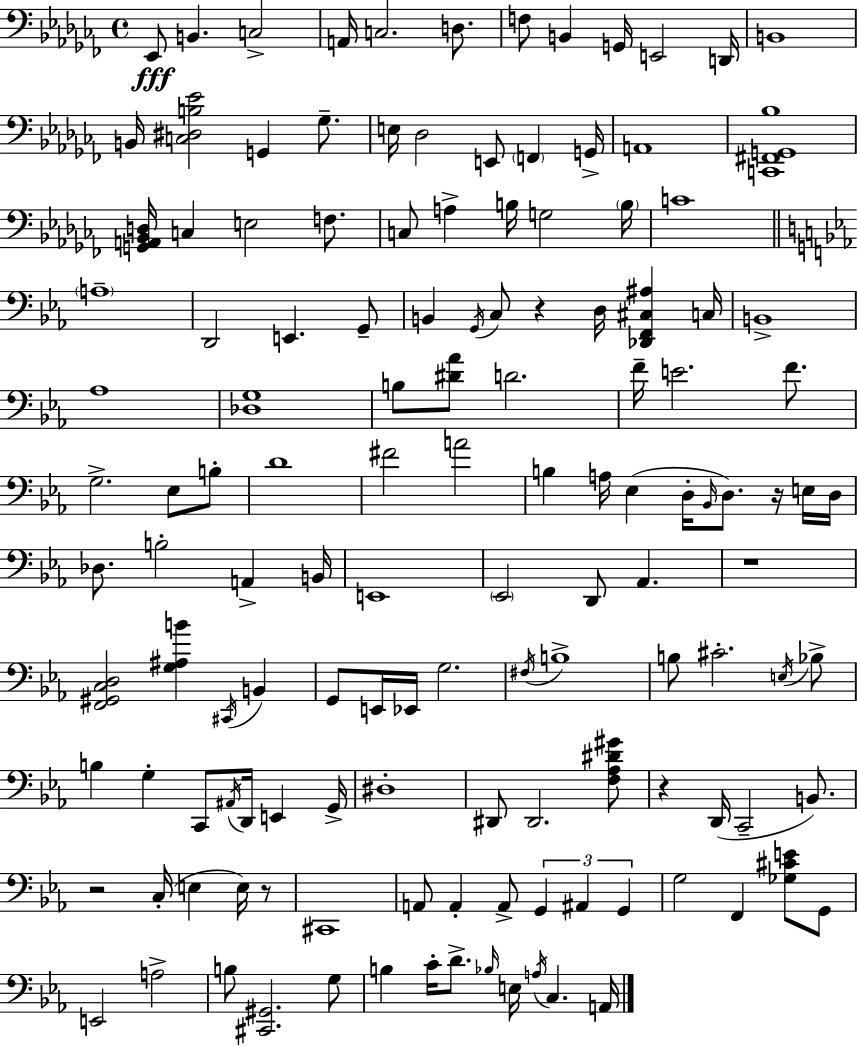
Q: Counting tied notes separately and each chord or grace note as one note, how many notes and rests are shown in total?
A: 135